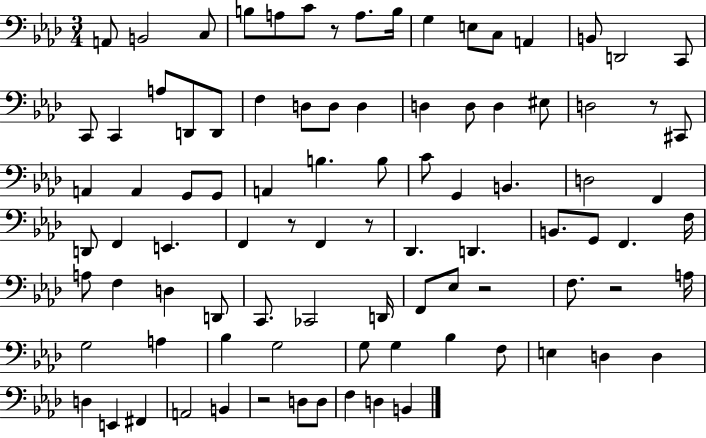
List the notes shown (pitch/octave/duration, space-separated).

A2/e B2/h C3/e B3/e A3/e C4/e R/e A3/e. B3/s G3/q E3/e C3/e A2/q B2/e D2/h C2/e C2/e C2/q A3/e D2/e D2/e F3/q D3/e D3/e D3/q D3/q D3/e D3/q E#3/e D3/h R/e C#2/e A2/q A2/q G2/e G2/e A2/q B3/q. B3/e C4/e G2/q B2/q. D3/h F2/q D2/e F2/q E2/q. F2/q R/e F2/q R/e Db2/q. D2/q. B2/e. G2/e F2/q. F3/s A3/e F3/q D3/q D2/e C2/e. Cb2/h D2/s F2/e Eb3/e R/h F3/e. R/h A3/s G3/h A3/q Bb3/q G3/h G3/e G3/q Bb3/q F3/e E3/q D3/q D3/q D3/q E2/q F#2/q A2/h B2/q R/h D3/e D3/e F3/q D3/q B2/q